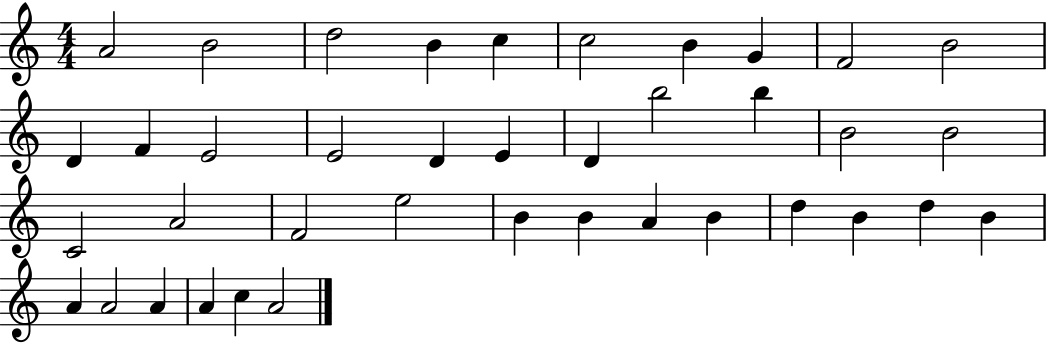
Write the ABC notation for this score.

X:1
T:
M:4/4
L:1/8
K:C
A4 B4 | d4 B2 c2 | c4 B2 G2 | F4 B4 |
D2 F2 E4 | E4 D2 E2 | D2 b4 b2 | B4 B4 |
C4 A4 | F4 e4 | B2 B2 A2 B2 | d2 B2 d2 B2 |
A2 A4 A2 | A2 c2 A4 |]